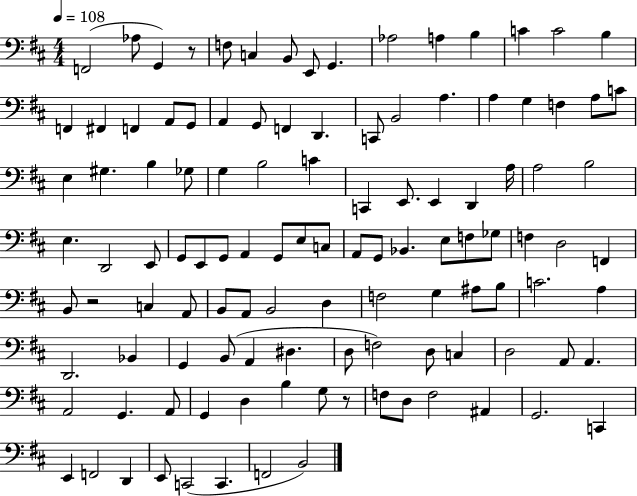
{
  \clef bass
  \numericTimeSignature
  \time 4/4
  \key d \major
  \tempo 4 = 108
  f,2( aes8 g,4) r8 | f8 c4 b,8 e,8 g,4. | aes2 a4 b4 | c'4 c'2 b4 | \break f,4 fis,4 f,4 a,8 g,8 | a,4 g,8 f,4 d,4. | c,8 b,2 a4. | a4 g4 f4 a8 c'8 | \break e4 gis4. b4 ges8 | g4 b2 c'4 | c,4 e,8. e,4 d,4 a16 | a2 b2 | \break e4. d,2 e,8 | g,8 e,8 g,8 a,4 g,8 e8 c8 | a,8 g,8 bes,4. e8 f8 ges8 | f4 d2 f,4 | \break b,8 r2 c4 a,8 | b,8 a,8 b,2 d4 | f2 g4 ais8 b8 | c'2. a4 | \break d,2. bes,4 | g,4 b,8( a,4 dis4. | d8 f2) d8 c4 | d2 a,8 a,4. | \break a,2 g,4. a,8 | g,4 d4 b4 g8 r8 | f8 d8 f2 ais,4 | g,2. c,4 | \break e,4 f,2 d,4 | e,8 c,2( c,4. | f,2 b,2) | \bar "|."
}